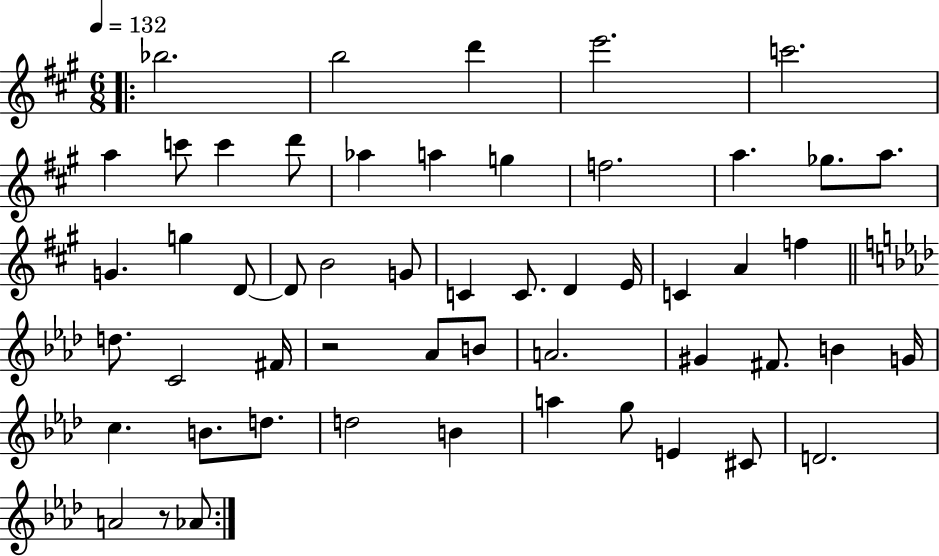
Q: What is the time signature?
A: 6/8